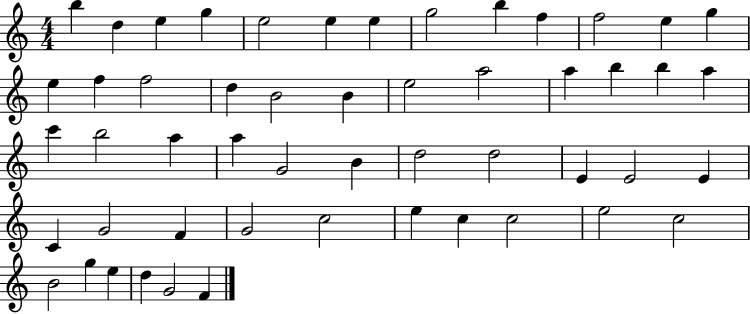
B5/q D5/q E5/q G5/q E5/h E5/q E5/q G5/h B5/q F5/q F5/h E5/q G5/q E5/q F5/q F5/h D5/q B4/h B4/q E5/h A5/h A5/q B5/q B5/q A5/q C6/q B5/h A5/q A5/q G4/h B4/q D5/h D5/h E4/q E4/h E4/q C4/q G4/h F4/q G4/h C5/h E5/q C5/q C5/h E5/h C5/h B4/h G5/q E5/q D5/q G4/h F4/q